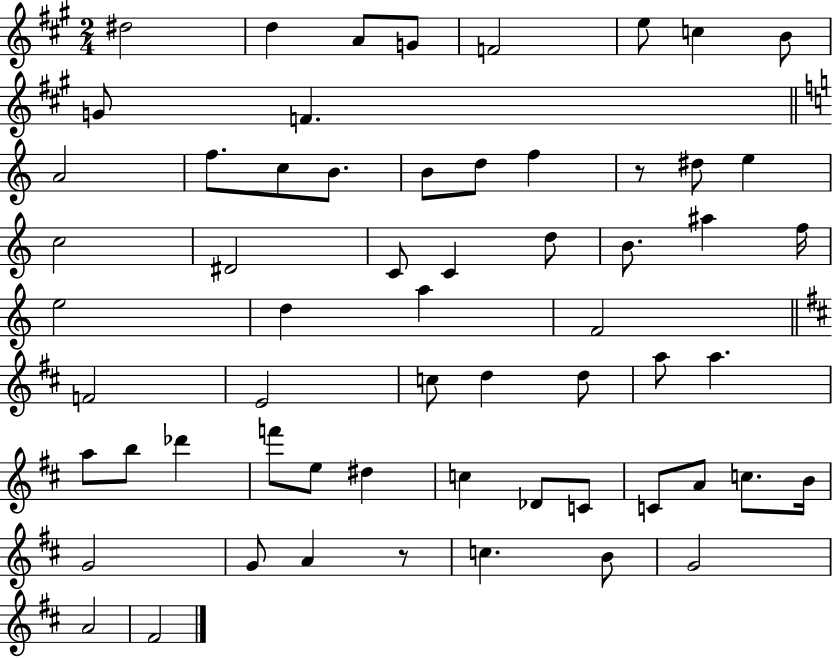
X:1
T:
M:2/4
L:1/8
K:A
^d4 | d2 A =G | =F4 | e =c2 B |
=G =F3 ||
K:Am
A4 | f3/2 c B3/2 | B d f2 | z ^d e2 |
c4 | ^D4 | C C2 d | B3/2 ^a2 f/2 |
e4 | d2 a2 | F4 ||
K:D
=F4 | E4 | =c d2 d | a a3 |
a b _d'2 | =f' e ^d2 | =c2 _D =C | =C A =c3/2 B/2 |
G4 | G A2 z | =c3 B | G4 |
A4 | F4 |]